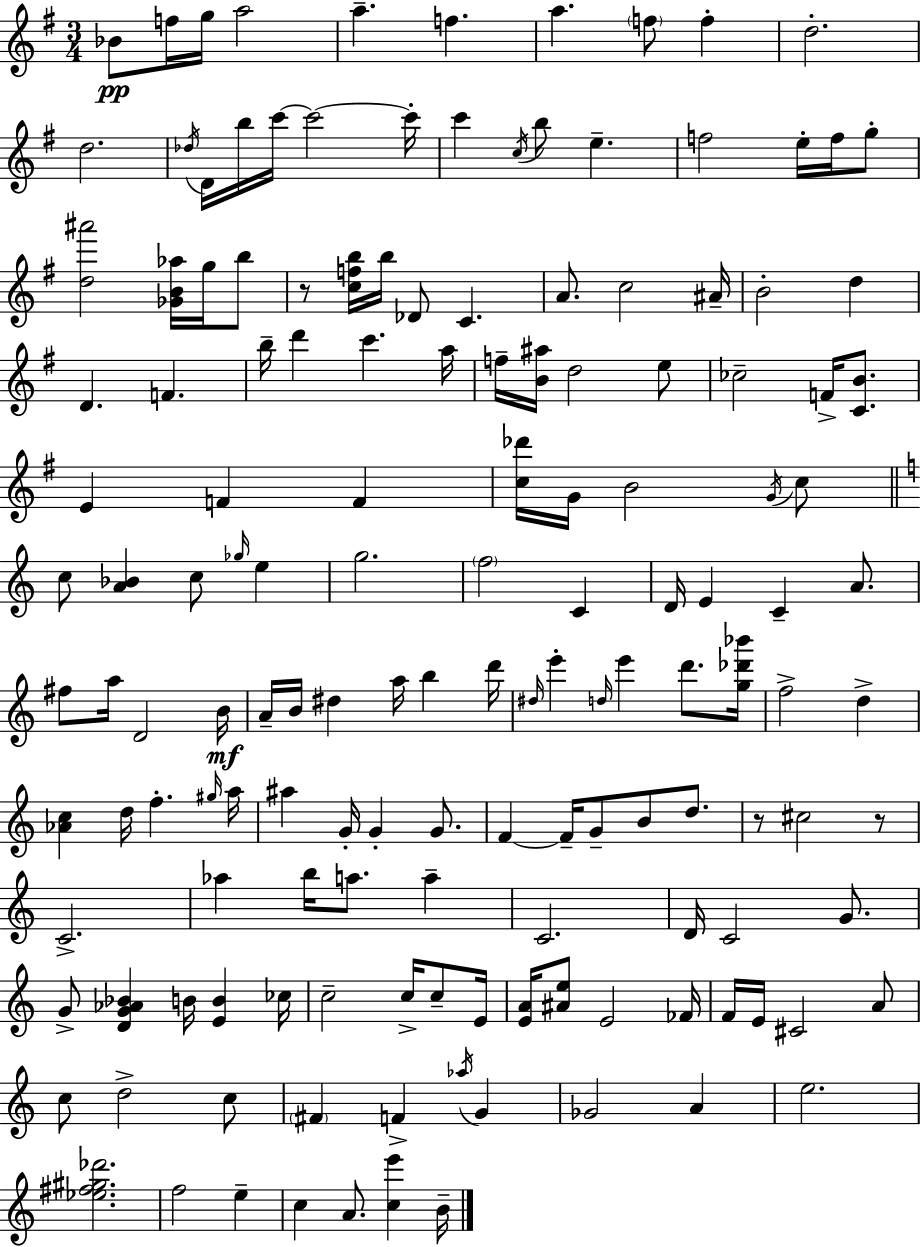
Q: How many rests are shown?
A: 3